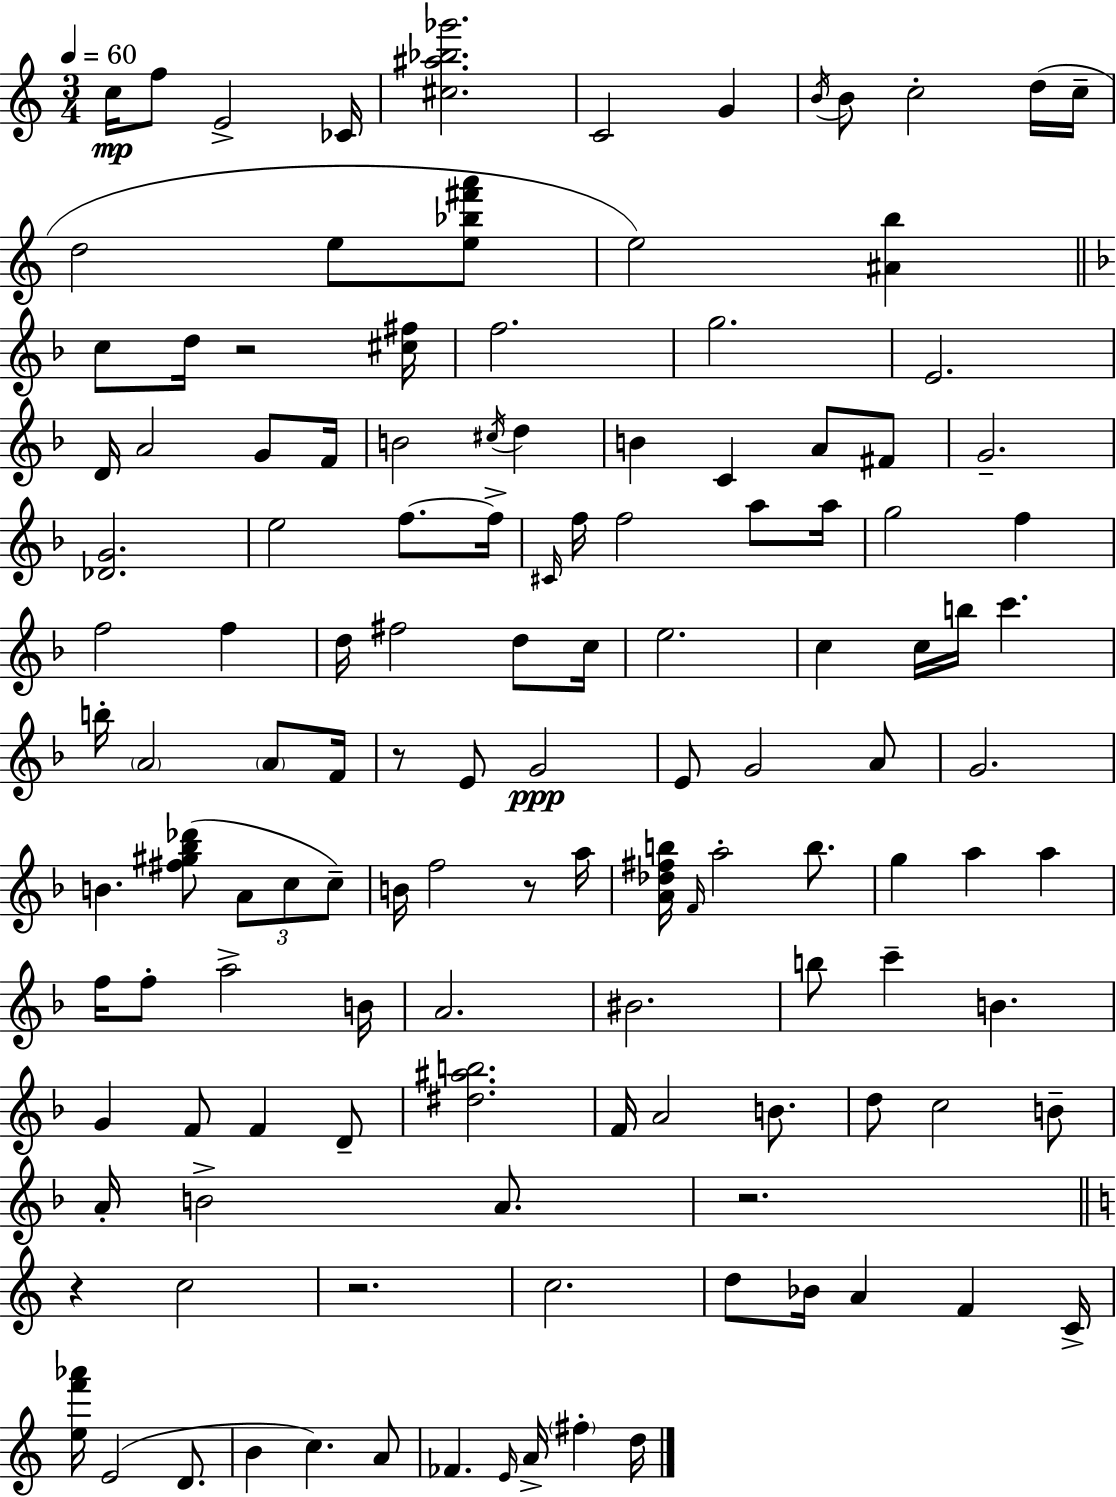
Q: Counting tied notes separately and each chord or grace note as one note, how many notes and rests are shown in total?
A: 129